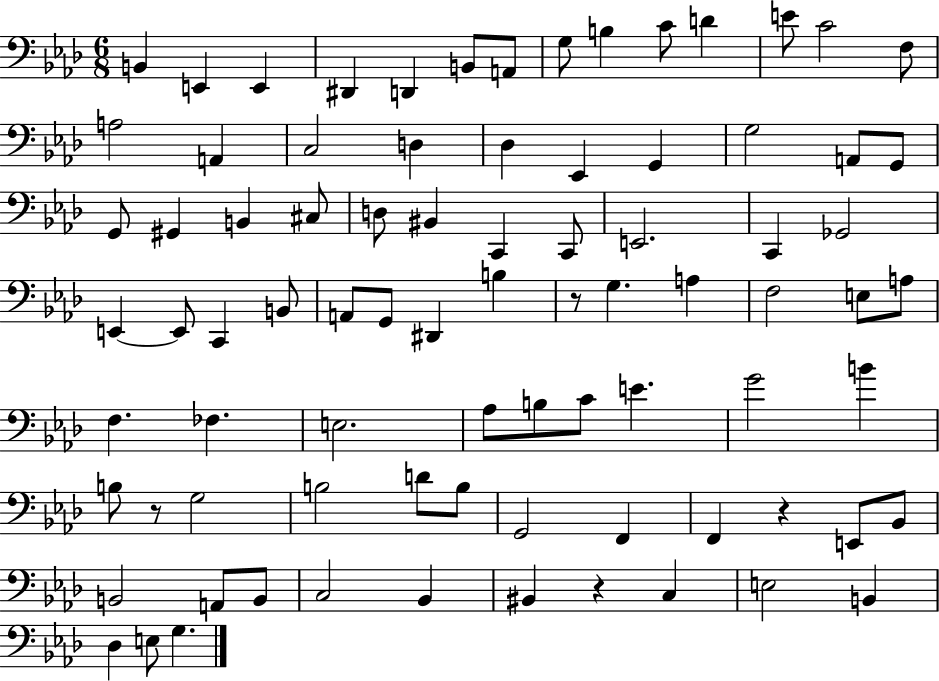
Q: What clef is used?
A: bass